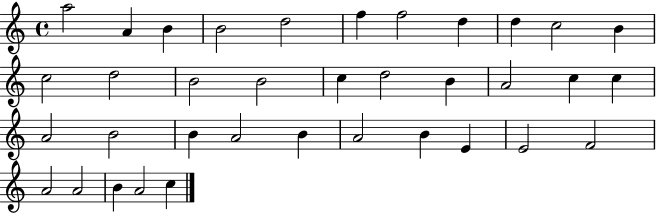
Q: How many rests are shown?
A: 0